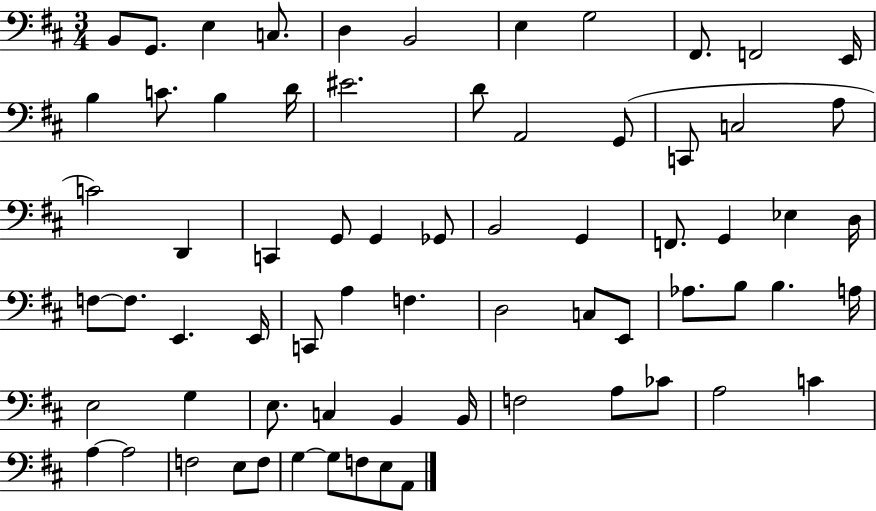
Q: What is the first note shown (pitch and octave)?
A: B2